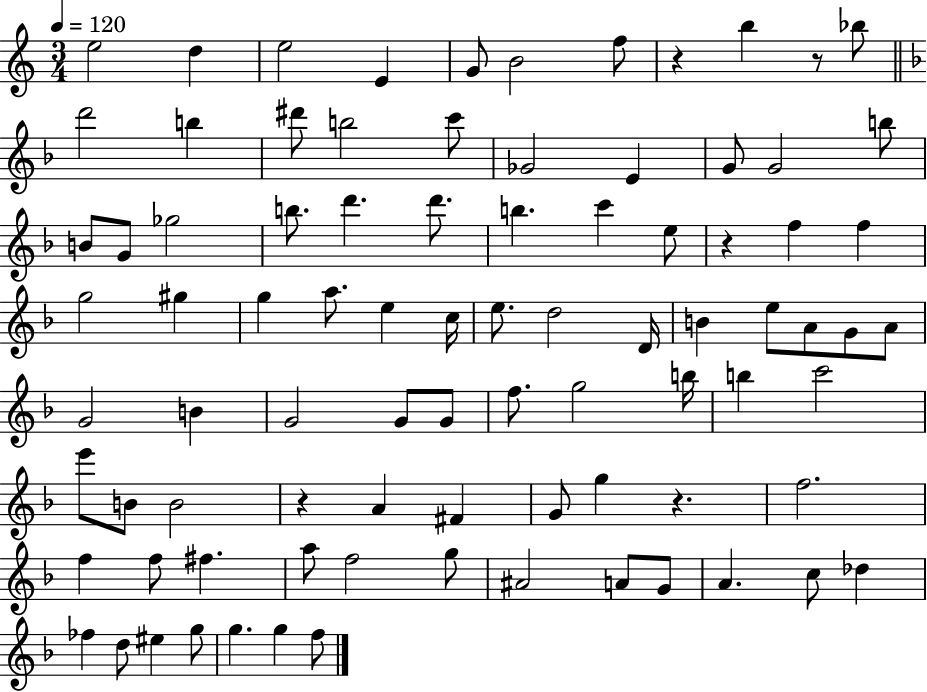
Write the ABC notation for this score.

X:1
T:
M:3/4
L:1/8
Q:1/4=120
K:C
e4 d2 | e4 E2 | G B4 f | z2 b2 z _b ||
K:F
d'4 =b2 | ^d' =b4 c' | _G4 E2 | G G4 =b |
=B G _g4 | =b3/2 d'3 d'3/2 | =b3 c'2 e | z2 f2 f2 |
g4 ^g2 | g2 a3/2 e2 c/2 | e3/2 d4 D/2 | =B2 e A G A |
G4 =B2 | G4 G G | f3/2 g4 =b/2 | =b2 c'4 |
e' =B =B4 | z2 A2 ^F2 | G g2 z3 | f6 |
f2 f ^f3 | a f4 g | ^A4 =A G | A3 c _d2 |
_f2 d ^e2 g | g3 g2 f |]